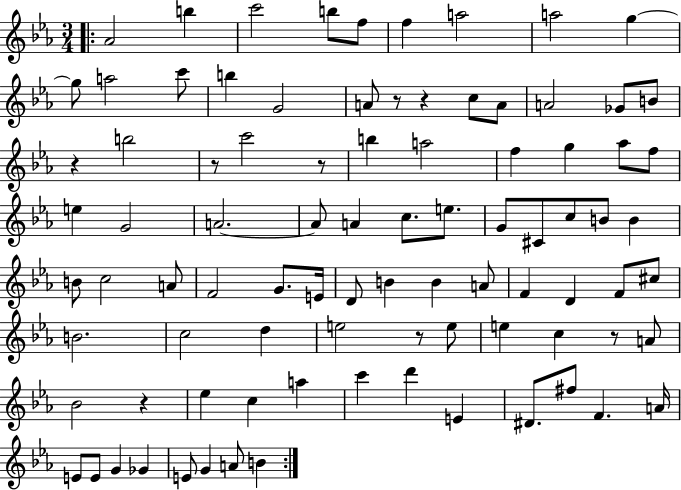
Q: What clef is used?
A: treble